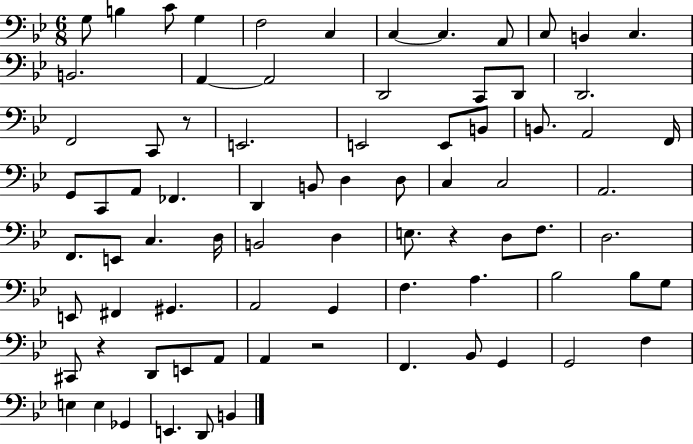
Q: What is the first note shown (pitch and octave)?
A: G3